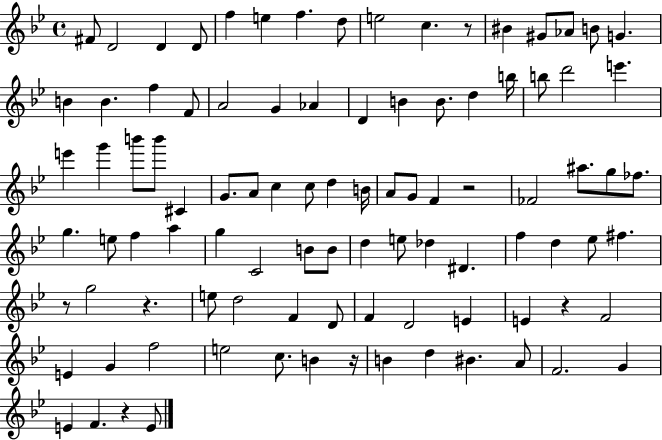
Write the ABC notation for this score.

X:1
T:
M:C
L:1/8
K:Bb
^F D4 D2 D | f2 =e2 f3 d | =e4 c3 z | ^B2 ^G _A =B =G3 |
=B2 =B3 f2 F | A4 G2 _A2 | D2 =B2 =B3/2 d2 =b/2 | =b d'4 =e'3 |
=e'2 g'2 =b' =b' ^C2 | G3/2 A c2 c d2 =B/2 | A G F2 z4 | _F4 ^a3/2 g _f3/2 |
g3 =e f2 a2 | g2 C4 =B =B | d2 =e _d2 ^D3 | f2 d2 e ^f3 |
z g4 z3 | =e d4 F2 D | F2 D4 =E2 | =E2 z2 F4 |
=E2 G2 f4 | =e4 c3/2 =B2 z/2 | =B2 d2 ^B3 A | F6 G2 |
=E2 F3 z2 =E |]